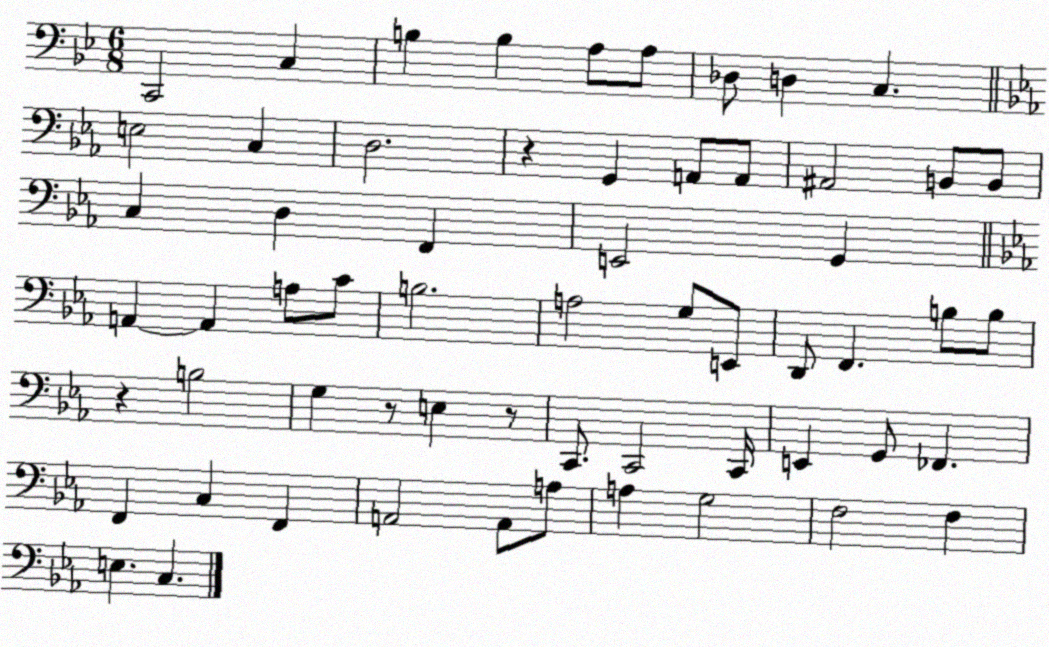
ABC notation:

X:1
T:
M:6/8
L:1/8
K:Bb clef=bass
C,,4 C,2 | =B,2 =B,2 A, A, | _D, =D,2 C,3 ||
K:Eb clef=bass
=E,4 C,2 | D,6 | z2 G,,2 =A,, =A,, | ^A,,4 =B,, =B,, |
C,2 D,2 F,,2 | =E,,4 G,,2 ||
K:Cm clef=bass
=A,,2- =A,,2 =A, C | =B,6 | =A,4 G, =E,, | D,, F,,3 =B, =B, |
z2 =B,4 | G,2 z =E,2 z | C,,3/2 C,,4 C,,/2 | =E,,2 G,, _F,,3 |
F,,2 C,2 F,,2 | =A,,4 =A,, =A, | =A,2 G,4 | F,4 F,2 |
=E,3 C,3 |]